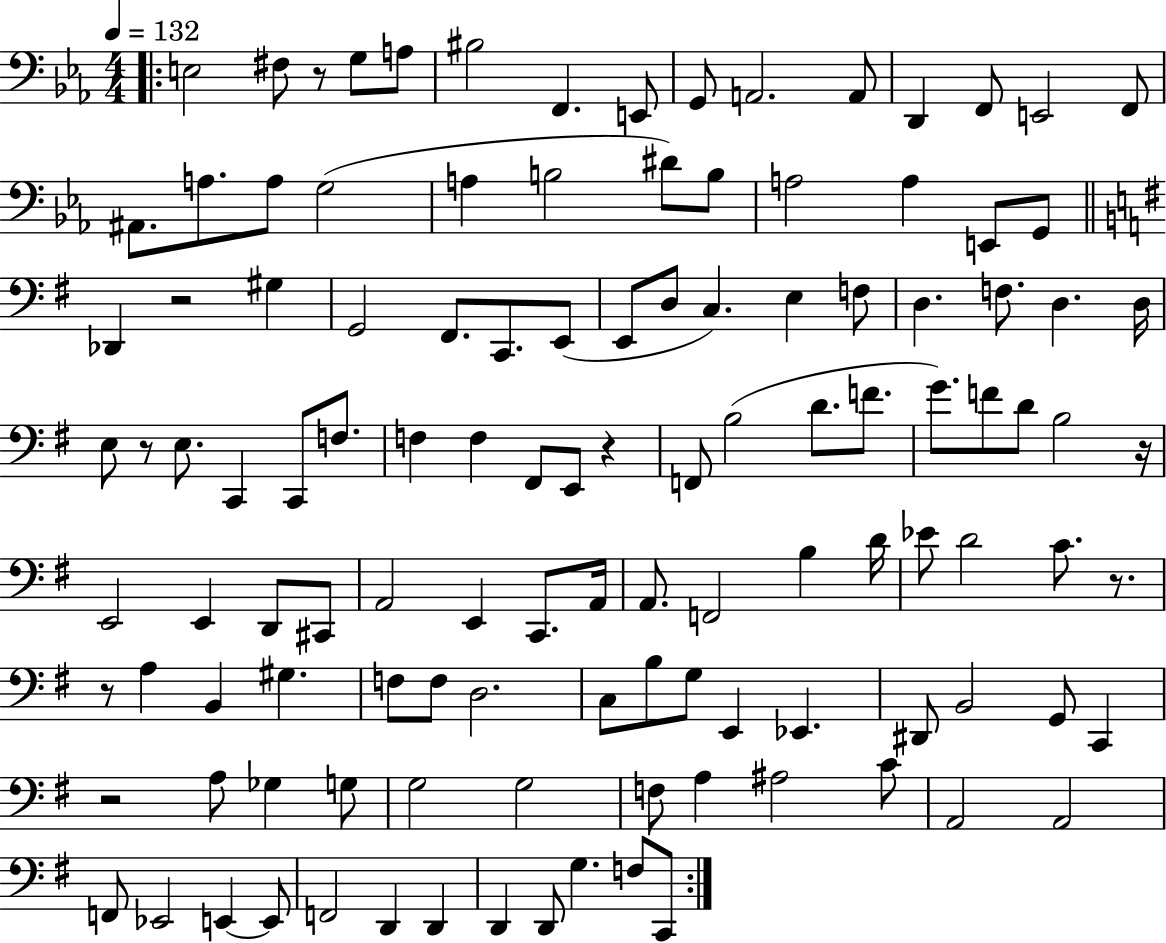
X:1
T:
M:4/4
L:1/8
Q:1/4=132
K:Eb clef=bass
|: =E,4 ^F, z G, =A, | ^B,4 F,,3 =E,, | G,, =A,,6 =A,, | D,,2 F,, =E,,4 F,, |
^A,,3/2 =A,3/2 =A, (G,4 | =A,2 =B,4 ^D) =B, | =A,4 =A,2 =E,, G,, ||
K:G clef=bass
_D,,2 z4 ^G,2 | G,,4 F,,3/2 C,,3/2 (E,, | E,, D, C,3) E,2 =F, | D,3 =F,3/2 D,3 D,/2 |
E, z E,3/2 C,,2 C,, =F,3/2 | =F,2 =F,2 ^F,, E,, z2 | =F,, (B,4 D3/2 =F3/2 | G3/2) =F D B,4 z/2 |
E,,4 E,,2 D,, ^C,, | A,,4 E,,2 C,,3/2 A,,/2 | A,,3/2 =F,,4 B,2 D/2 | _E D4 C3/2 z3/2 |
z A,2 B,,2 ^G,3 | =F, =F, D,6 | C, B, G, E,,2 _E,,3 | ^D,, B,,4 G,, C,,2 |
z4 A, _G,2 =G, | G,4 G,4 | =F, A,2 ^A,4 C | A,,4 A,,4 |
=F,, _E,,4 =E,,2- =E,, | =F,,4 D,,2 D,,2 | D,,2 D,, G,3 =F, C,, :|